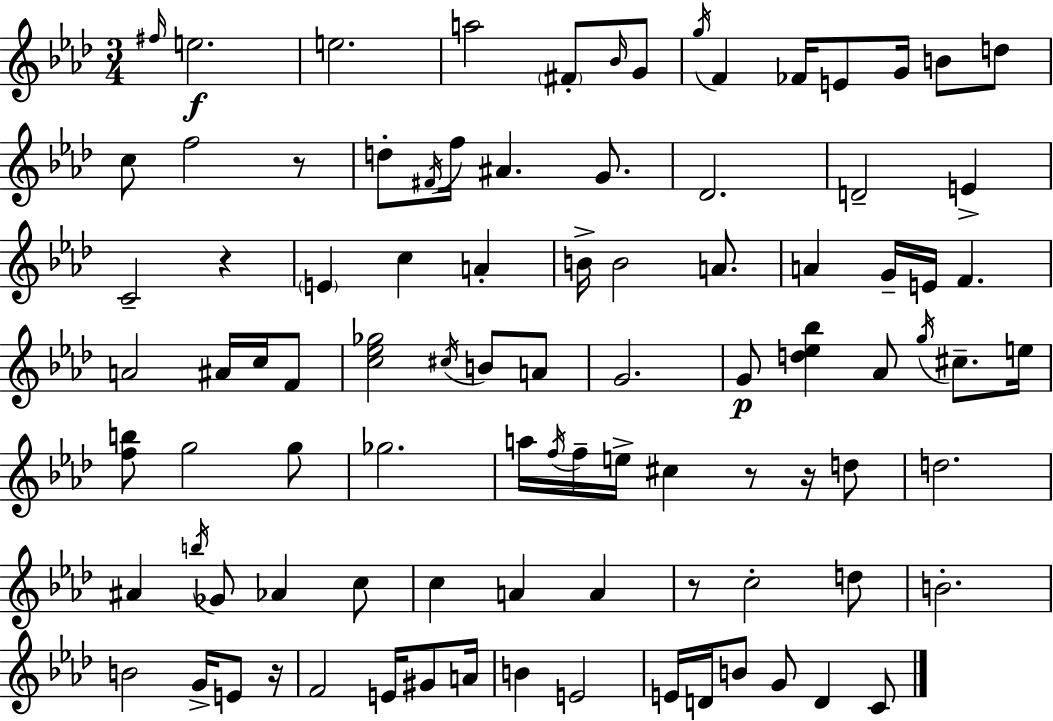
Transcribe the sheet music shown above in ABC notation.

X:1
T:
M:3/4
L:1/8
K:Ab
{^f/2} !f!=e6 | =e6 | =a4 .^F {B/2} G | {/g/2} F2 _F/2 =E G/2 =B =d |
c f4 z | .=d {/^F/2} =f/2 ^A3 G3/2 | D6 | !tenuto!=D4 !accent!=E2 |
!tenuto!C4 z2 | =E2 c2 .=A2 | !accent!=B/2 =B4 =A3/2 | =A2 !tenuto!G/2 =E/2 F3 |
=A4 ^A/2 c/2 F | [ce_g]4 {/^c/2} =B =A | G6 | !p!G [=deb]2 A {/g/2} !tenuto!^c3/2 =e/2 |
[f=b] g4 g | _g6 | =a/2 {/f/2} !tenuto!f/2 !accent!=e/2 ^c2 z z/2 =d | =d6 |
^A2 {/=b/2} _G _A2 c | c2 =A2 =A2 | z .c4 =d | .=B6 |
=B4 !accent!G/2 =E z/2 | F4 =E/2 ^G =A/2 | =B2 =E4 | =E/2 =D/2 =B G =D2 C |]